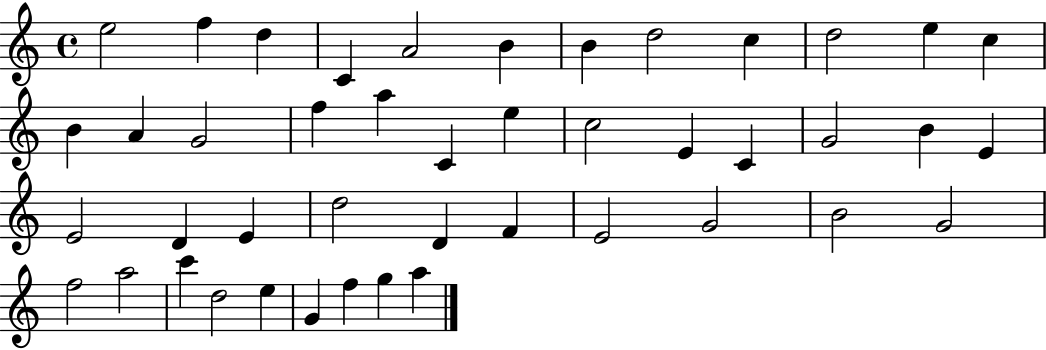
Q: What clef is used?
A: treble